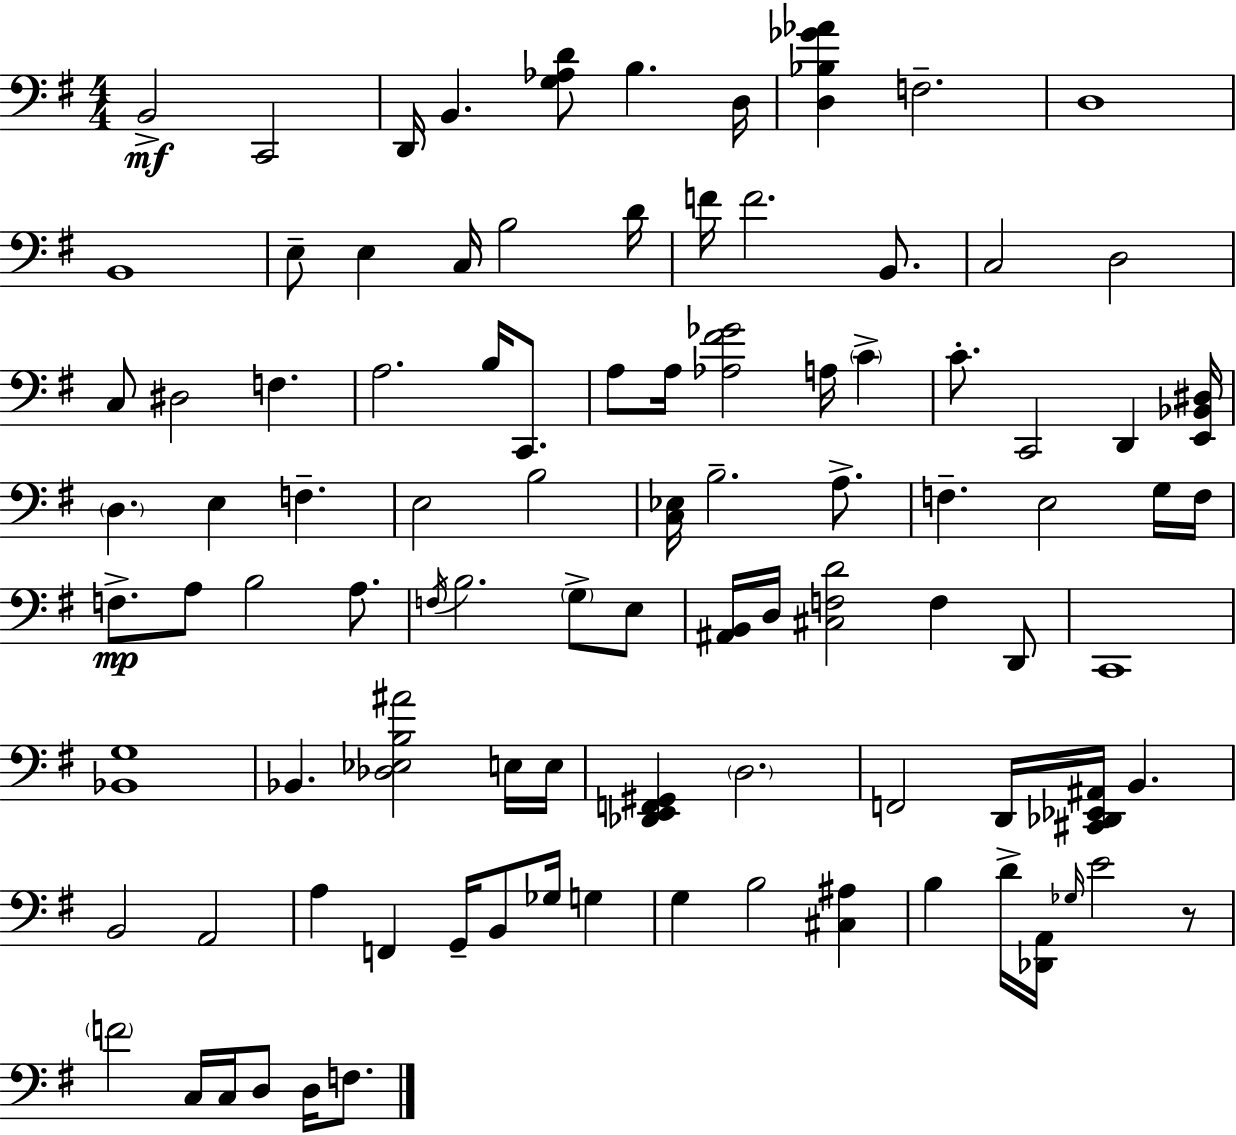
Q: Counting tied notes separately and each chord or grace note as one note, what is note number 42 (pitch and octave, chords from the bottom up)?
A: [C3,Eb3]